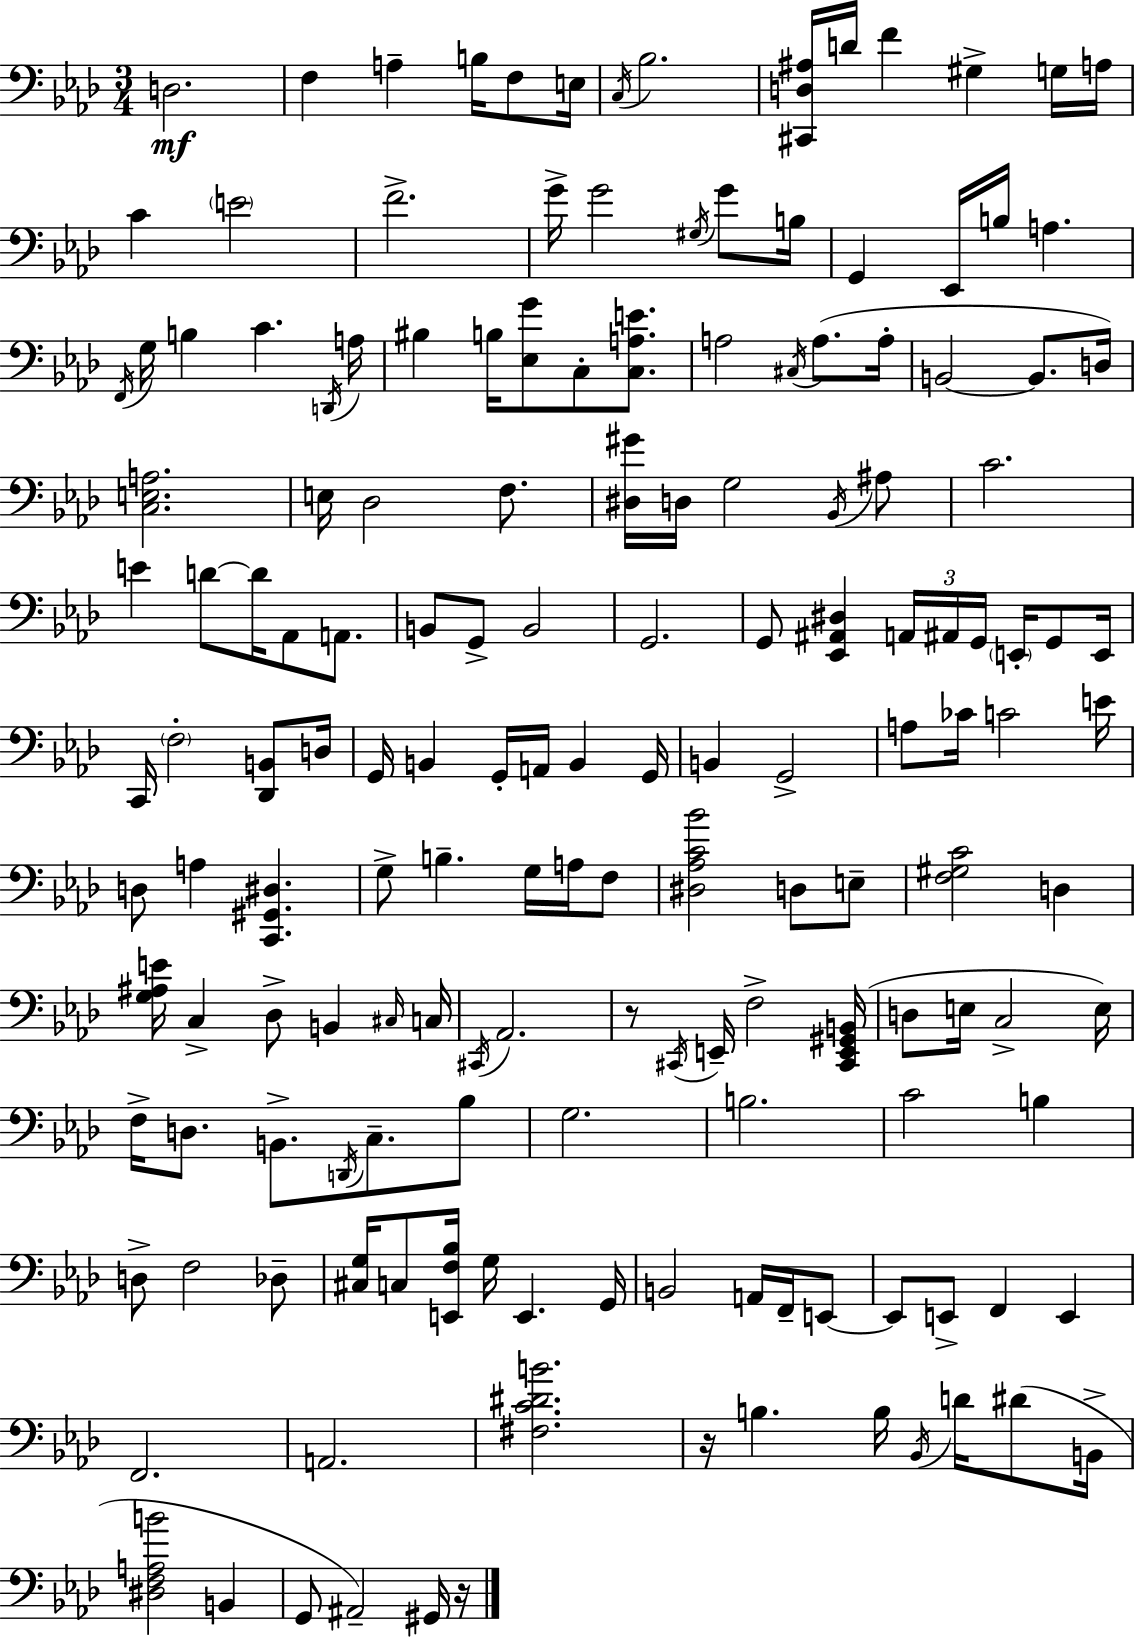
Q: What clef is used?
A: bass